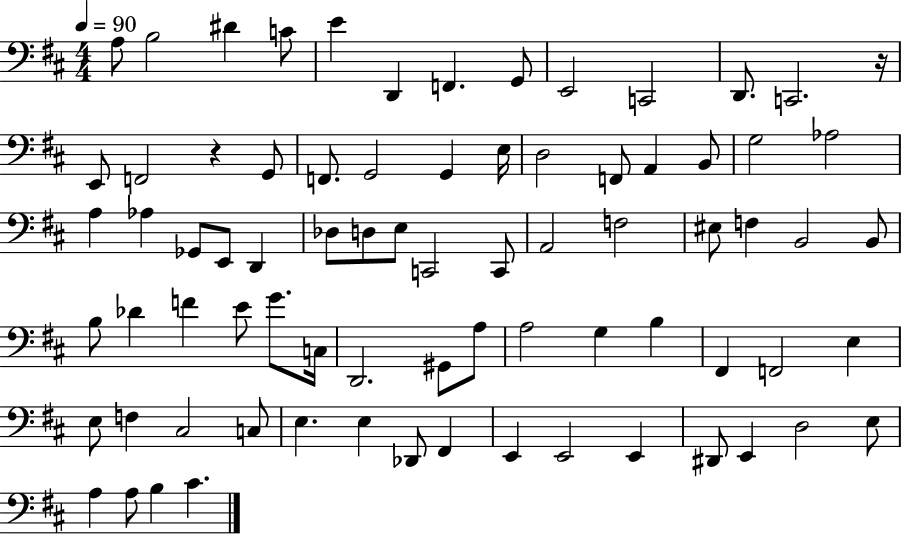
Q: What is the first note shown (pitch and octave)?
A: A3